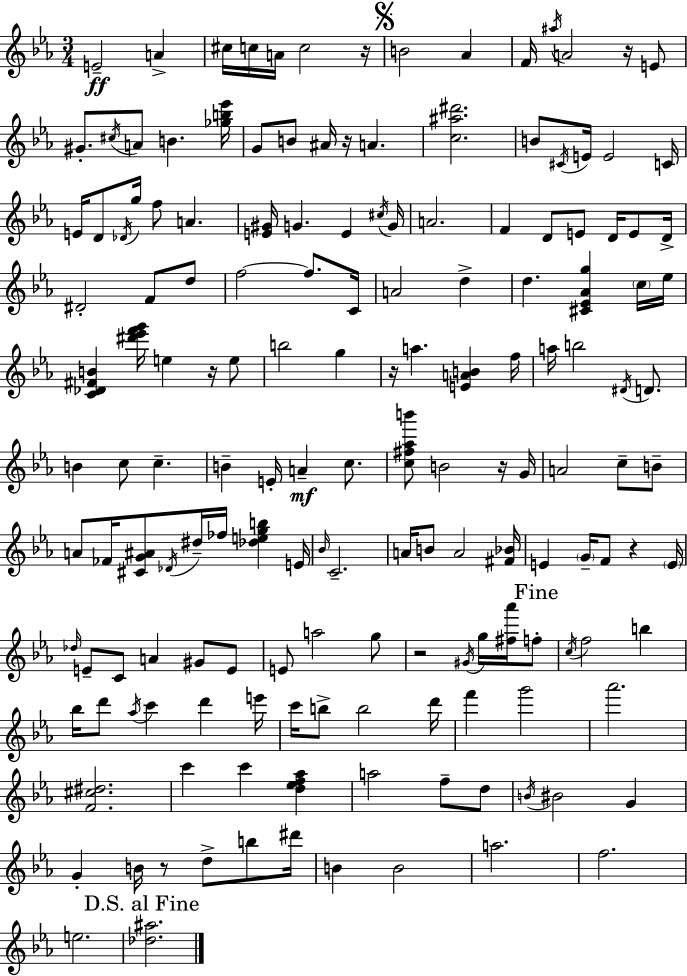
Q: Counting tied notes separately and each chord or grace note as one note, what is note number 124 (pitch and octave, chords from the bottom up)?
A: C6